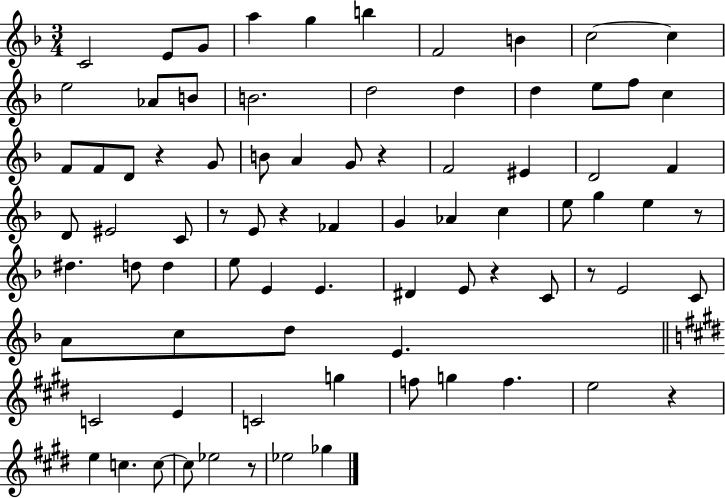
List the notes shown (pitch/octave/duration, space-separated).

C4/h E4/e G4/e A5/q G5/q B5/q F4/h B4/q C5/h C5/q E5/h Ab4/e B4/e B4/h. D5/h D5/q D5/q E5/e F5/e C5/q F4/e F4/e D4/e R/q G4/e B4/e A4/q G4/e R/q F4/h E#4/q D4/h F4/q D4/e E#4/h C4/e R/e E4/e R/q Fb4/q G4/q Ab4/q C5/q E5/e G5/q E5/q R/e D#5/q. D5/e D5/q E5/e E4/q E4/q. D#4/q E4/e R/q C4/e R/e E4/h C4/e A4/e C5/e D5/e E4/q. C4/h E4/q C4/h G5/q F5/e G5/q F5/q. E5/h R/q E5/q C5/q. C5/e C5/e Eb5/h R/e Eb5/h Gb5/q